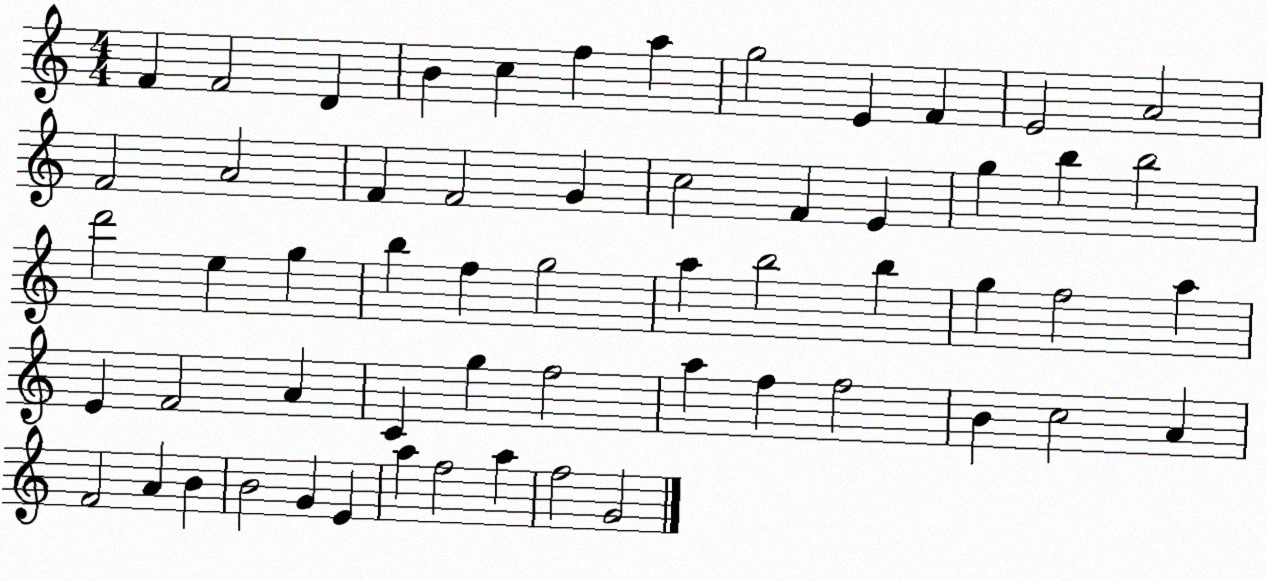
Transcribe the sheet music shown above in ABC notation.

X:1
T:
M:4/4
L:1/8
K:C
F2 F4 D2 | B2 c2 f2 a2 | g4 E2 F2 | E4 A4 |
F4 A4 | F2 F4 G2 | c4 F2 E2 | g2 b2 b4 |
d'4 e2 g2 | b2 f2 g4 | a2 b4 b2 | g2 f4 a2 |
E2 F4 A2 | C2 g2 f4 | a2 f2 f4 | B2 c4 A2 |
F4 A2 B2 | B4 G2 E2 | a2 f4 a2 | f4 G4 |]